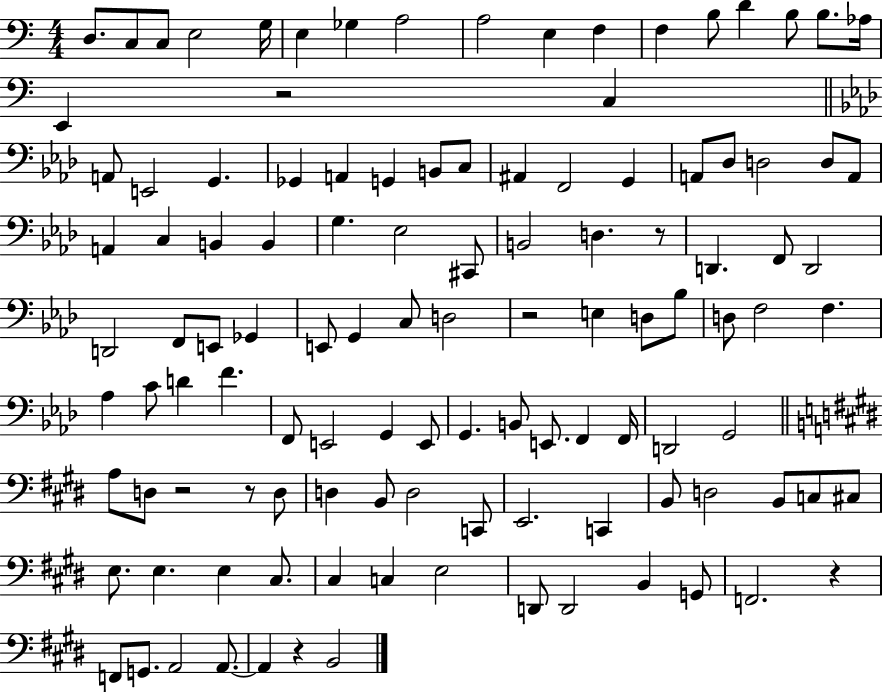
D3/e. C3/e C3/e E3/h G3/s E3/q Gb3/q A3/h A3/h E3/q F3/q F3/q B3/e D4/q B3/e B3/e. Ab3/s E2/q R/h C3/q A2/e E2/h G2/q. Gb2/q A2/q G2/q B2/e C3/e A#2/q F2/h G2/q A2/e Db3/e D3/h D3/e A2/e A2/q C3/q B2/q B2/q G3/q. Eb3/h C#2/e B2/h D3/q. R/e D2/q. F2/e D2/h D2/h F2/e E2/e Gb2/q E2/e G2/q C3/e D3/h R/h E3/q D3/e Bb3/e D3/e F3/h F3/q. Ab3/q C4/e D4/q F4/q. F2/e E2/h G2/q E2/e G2/q. B2/e E2/e. F2/q F2/s D2/h G2/h A3/e D3/e R/h R/e D3/e D3/q B2/e D3/h C2/e E2/h. C2/q B2/e D3/h B2/e C3/e C#3/e E3/e. E3/q. E3/q C#3/e. C#3/q C3/q E3/h D2/e D2/h B2/q G2/e F2/h. R/q F2/e G2/e. A2/h A2/e. A2/q R/q B2/h